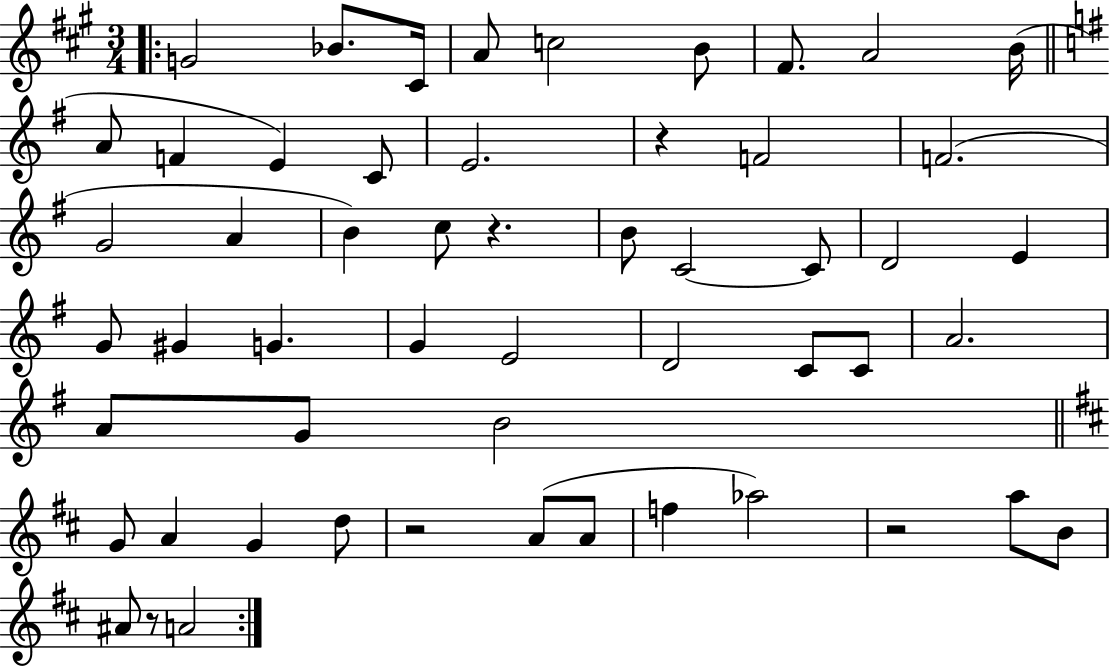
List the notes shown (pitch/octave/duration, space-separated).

G4/h Bb4/e. C#4/s A4/e C5/h B4/e F#4/e. A4/h B4/s A4/e F4/q E4/q C4/e E4/h. R/q F4/h F4/h. G4/h A4/q B4/q C5/e R/q. B4/e C4/h C4/e D4/h E4/q G4/e G#4/q G4/q. G4/q E4/h D4/h C4/e C4/e A4/h. A4/e G4/e B4/h G4/e A4/q G4/q D5/e R/h A4/e A4/e F5/q Ab5/h R/h A5/e B4/e A#4/e R/e A4/h